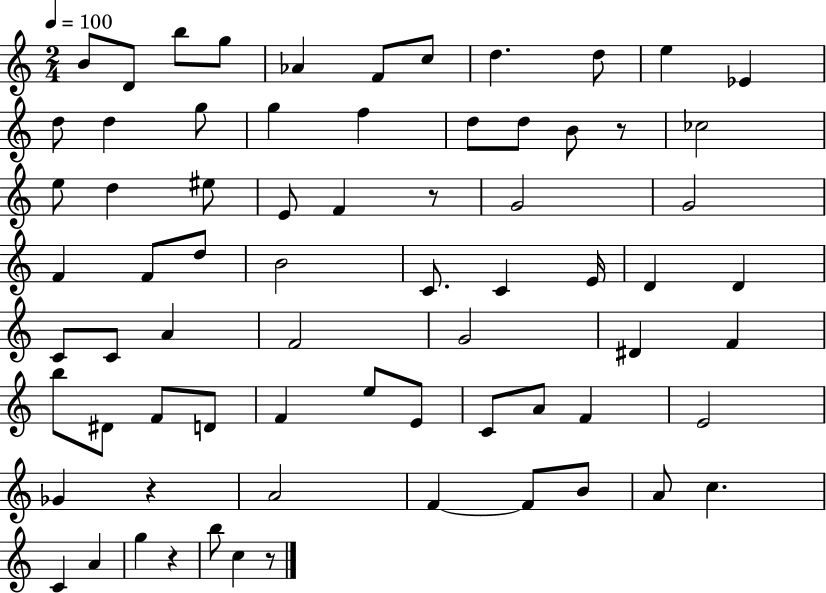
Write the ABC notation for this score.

X:1
T:
M:2/4
L:1/8
Q:1/4=100
K:C
B D b g | _A2 F c | d3 d | e2 _E2 |
d d2 g | g2 f2 | d d B z | _c4 |
e d2 ^e | E F2 z | G4 | G4 |
F2 F d | B4 | C3/2 C2 E/2 | D2 D2 |
C C A2 | F4 | G4 | ^D2 F2 |
b ^D F =D | F2 e E | C A F2 | E4 |
_G2 z2 | A4 | F2- F B | A c3 |
C2 A2 | g2 z2 | b c2 z |]